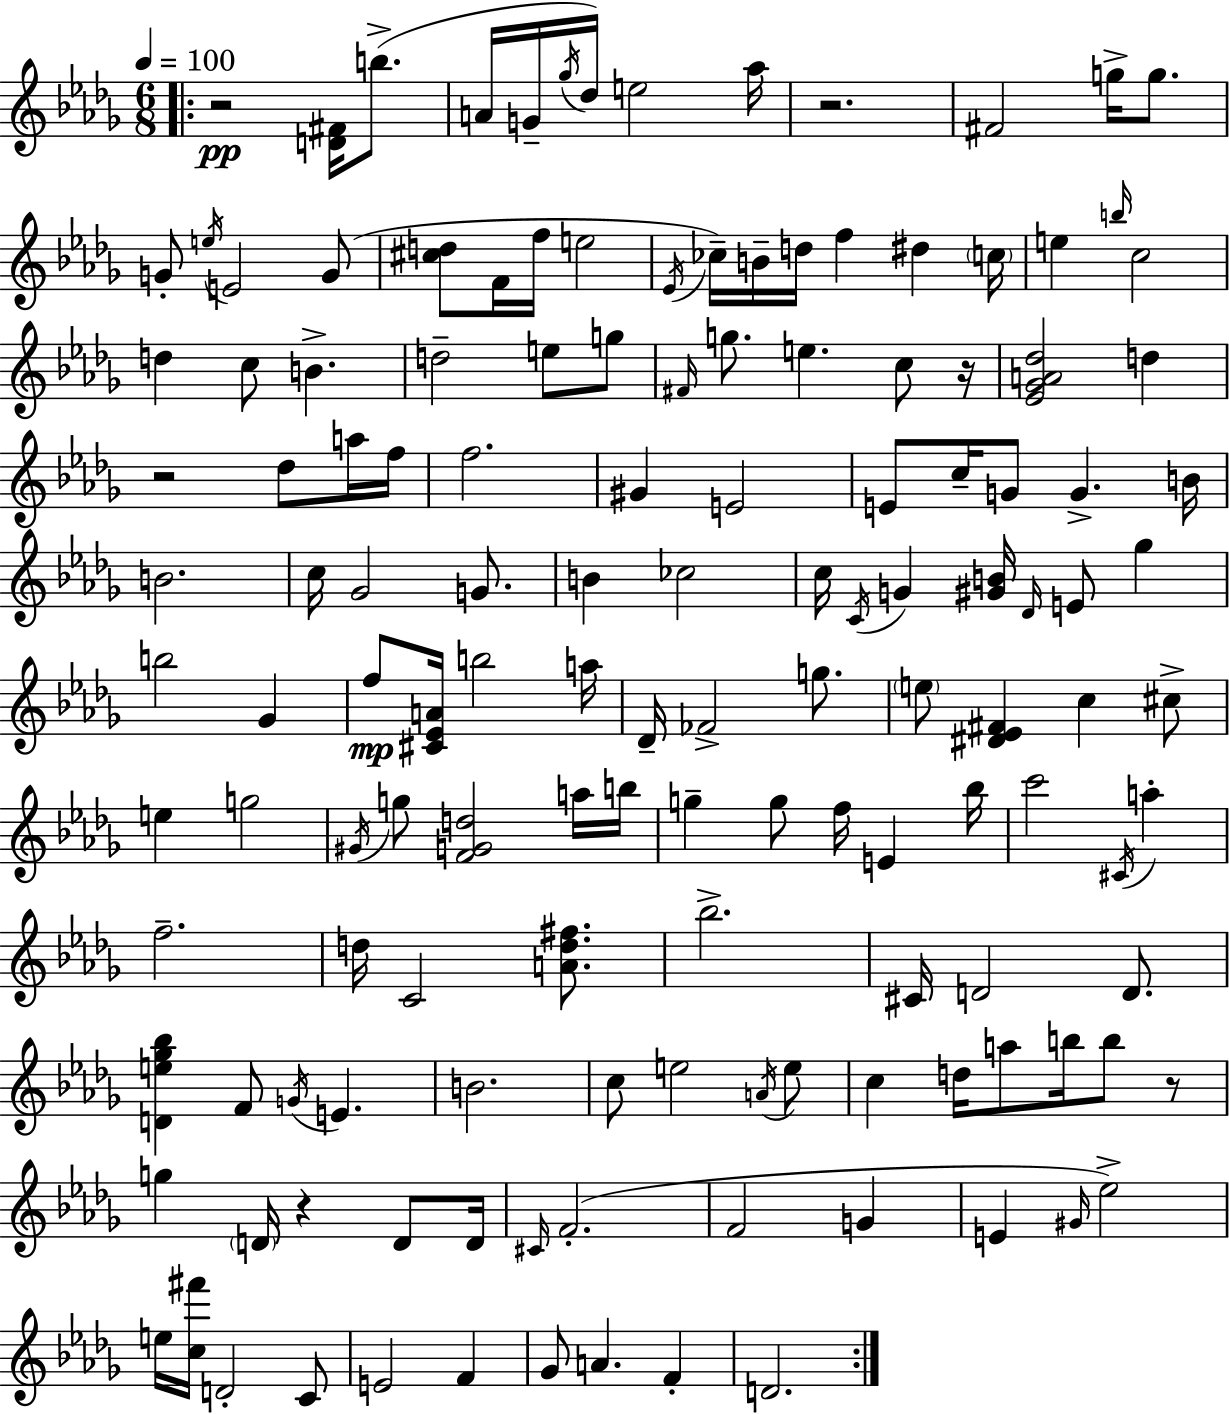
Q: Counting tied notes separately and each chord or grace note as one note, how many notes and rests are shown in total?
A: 142